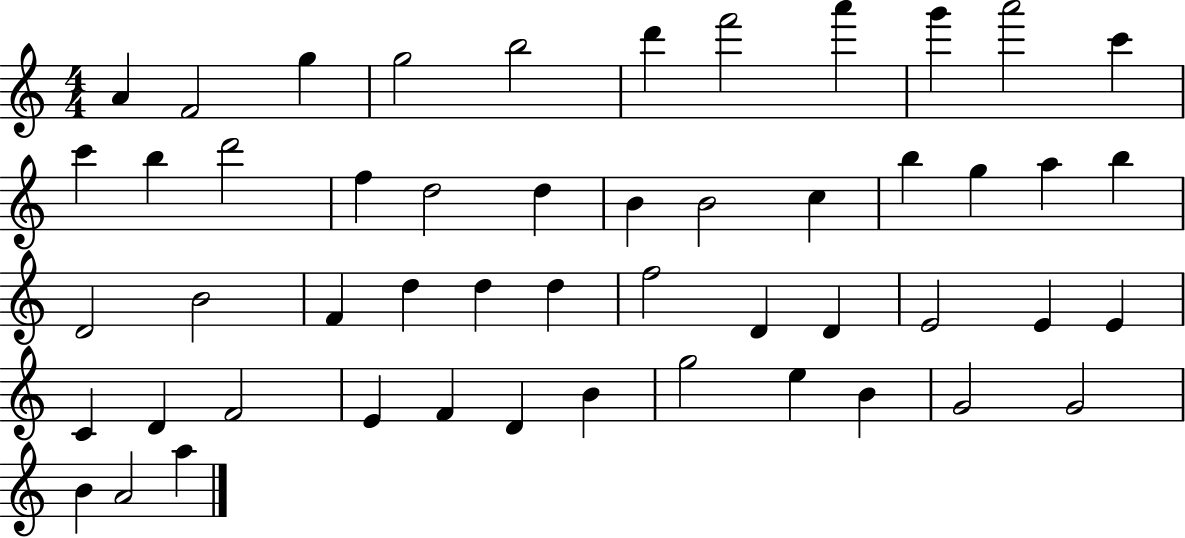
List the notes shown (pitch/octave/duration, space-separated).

A4/q F4/h G5/q G5/h B5/h D6/q F6/h A6/q G6/q A6/h C6/q C6/q B5/q D6/h F5/q D5/h D5/q B4/q B4/h C5/q B5/q G5/q A5/q B5/q D4/h B4/h F4/q D5/q D5/q D5/q F5/h D4/q D4/q E4/h E4/q E4/q C4/q D4/q F4/h E4/q F4/q D4/q B4/q G5/h E5/q B4/q G4/h G4/h B4/q A4/h A5/q